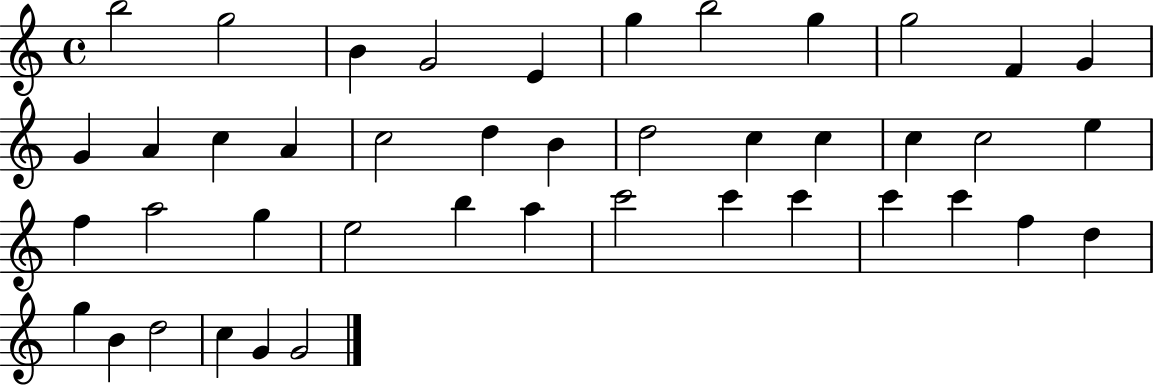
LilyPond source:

{
  \clef treble
  \time 4/4
  \defaultTimeSignature
  \key c \major
  b''2 g''2 | b'4 g'2 e'4 | g''4 b''2 g''4 | g''2 f'4 g'4 | \break g'4 a'4 c''4 a'4 | c''2 d''4 b'4 | d''2 c''4 c''4 | c''4 c''2 e''4 | \break f''4 a''2 g''4 | e''2 b''4 a''4 | c'''2 c'''4 c'''4 | c'''4 c'''4 f''4 d''4 | \break g''4 b'4 d''2 | c''4 g'4 g'2 | \bar "|."
}